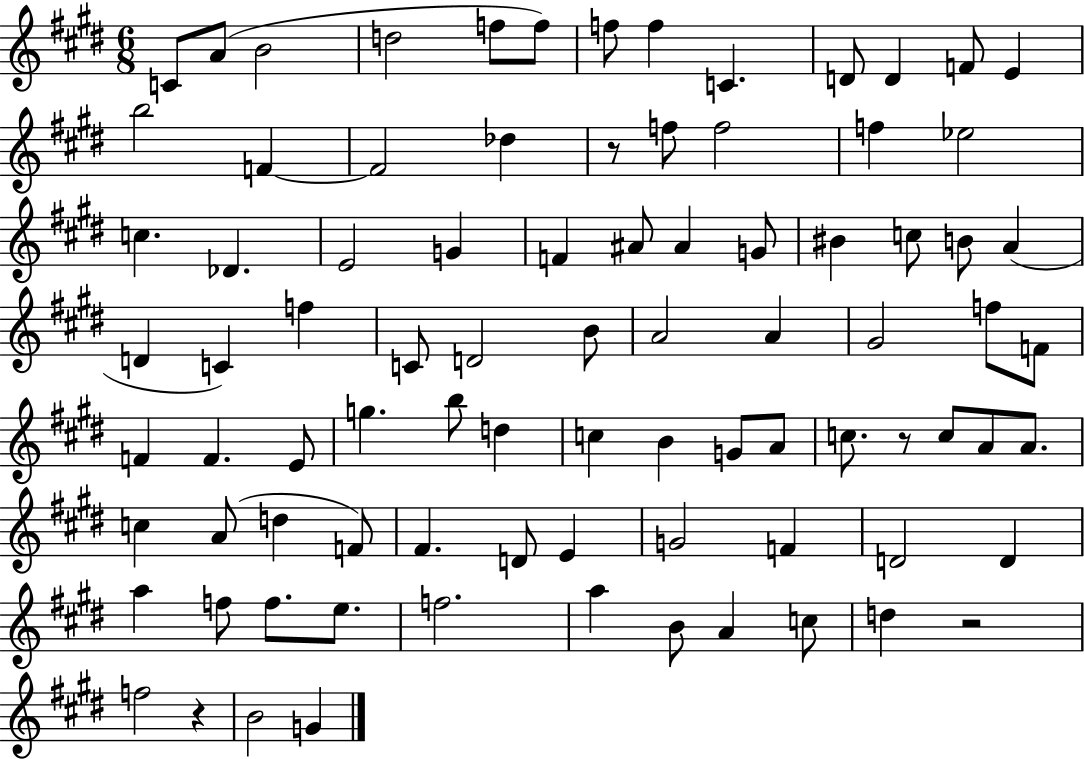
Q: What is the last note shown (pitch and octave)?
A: G4